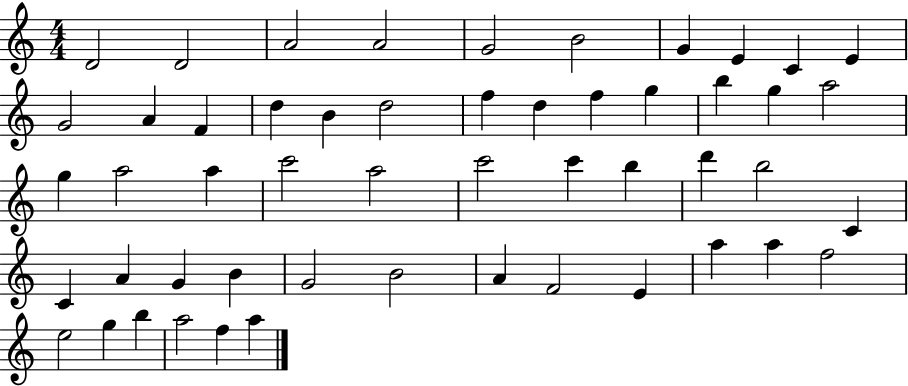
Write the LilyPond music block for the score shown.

{
  \clef treble
  \numericTimeSignature
  \time 4/4
  \key c \major
  d'2 d'2 | a'2 a'2 | g'2 b'2 | g'4 e'4 c'4 e'4 | \break g'2 a'4 f'4 | d''4 b'4 d''2 | f''4 d''4 f''4 g''4 | b''4 g''4 a''2 | \break g''4 a''2 a''4 | c'''2 a''2 | c'''2 c'''4 b''4 | d'''4 b''2 c'4 | \break c'4 a'4 g'4 b'4 | g'2 b'2 | a'4 f'2 e'4 | a''4 a''4 f''2 | \break e''2 g''4 b''4 | a''2 f''4 a''4 | \bar "|."
}